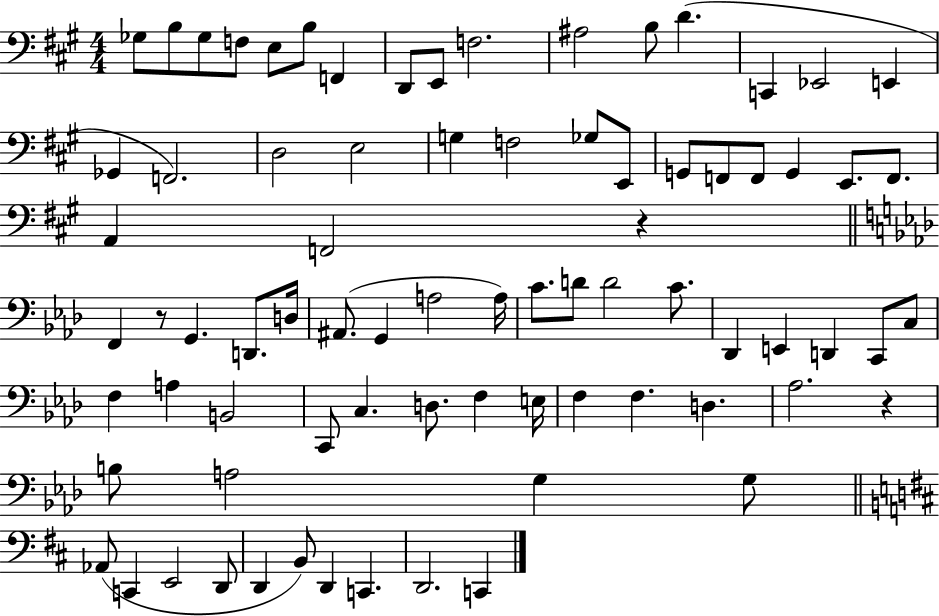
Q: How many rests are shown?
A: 3